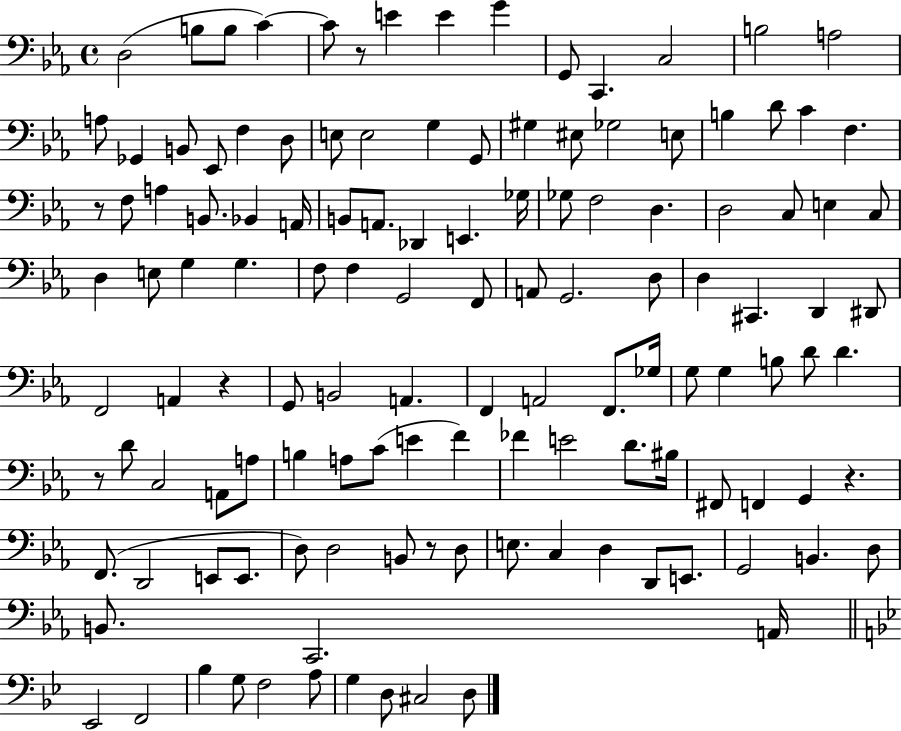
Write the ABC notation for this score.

X:1
T:
M:C
L:1/8
K:Eb clef=bass
(D,4 =B, =B, C2-) | C z =E2 =E2 G2 | G,, C,,3 C,4 | =B,4 =A,4 |
=A, _G,,2 =B,, E,, F,2 D, | =E, =E,4 G,2 G,, | ^G,2 ^E, _G,4 =E, | =B,2 D C2 F,3 |
z F, =A,2 =B,,3/2 _B,,2 =A,,/2 | =B,, =A,,3/2 _D,,2 =E,,3 _G,/2 | _G, F,4 D,3 | D,4 C, =E,2 C, |
D,2 =E, G,2 G,3 | F, F,2 G,,4 F,, | =A,, G,,6 D, | D,2 ^C,,3 D,,2 ^D,, |
F,,4 =A,,2 z2 | G,, =B,,4 =A,,3 | F,,2 =A,,4 F,,3/2 _G,/2 | G, G,2 =B, D D3 |
z D C,4 =A,, =A, | =B,2 =A, (C =E2 F2) | _F2 =E4 D3/2 ^B,/2 | ^F,, =F,,2 G,,2 z3 |
(F,,3/2 D,,4 =E,, =E,,3/2 | D,) D,4 =B,, z D, | =E,3/2 C,2 D,2 D,, =E,,3/2 | G,,4 =B,,3 D, |
=B,,3/2 C,,6 =A,,/2 ||
K:Bb clef=bass
E,,4 F,,4 | B,2 G, F,4 A, | G,2 D, ^C,4 D, |]